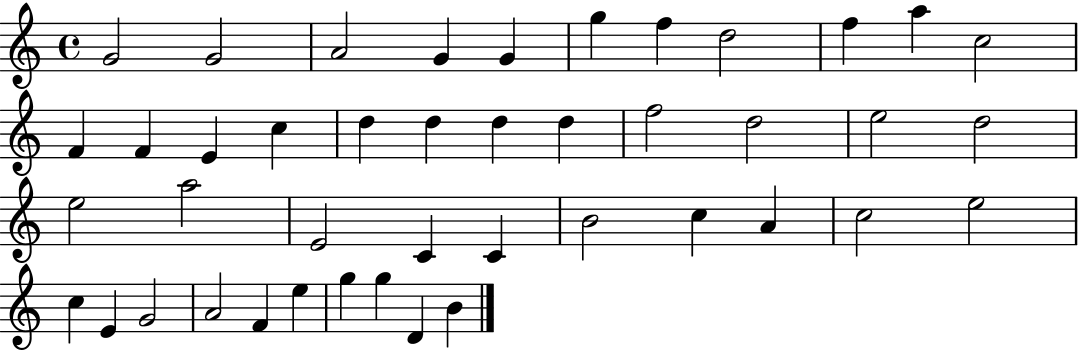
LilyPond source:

{
  \clef treble
  \time 4/4
  \defaultTimeSignature
  \key c \major
  g'2 g'2 | a'2 g'4 g'4 | g''4 f''4 d''2 | f''4 a''4 c''2 | \break f'4 f'4 e'4 c''4 | d''4 d''4 d''4 d''4 | f''2 d''2 | e''2 d''2 | \break e''2 a''2 | e'2 c'4 c'4 | b'2 c''4 a'4 | c''2 e''2 | \break c''4 e'4 g'2 | a'2 f'4 e''4 | g''4 g''4 d'4 b'4 | \bar "|."
}